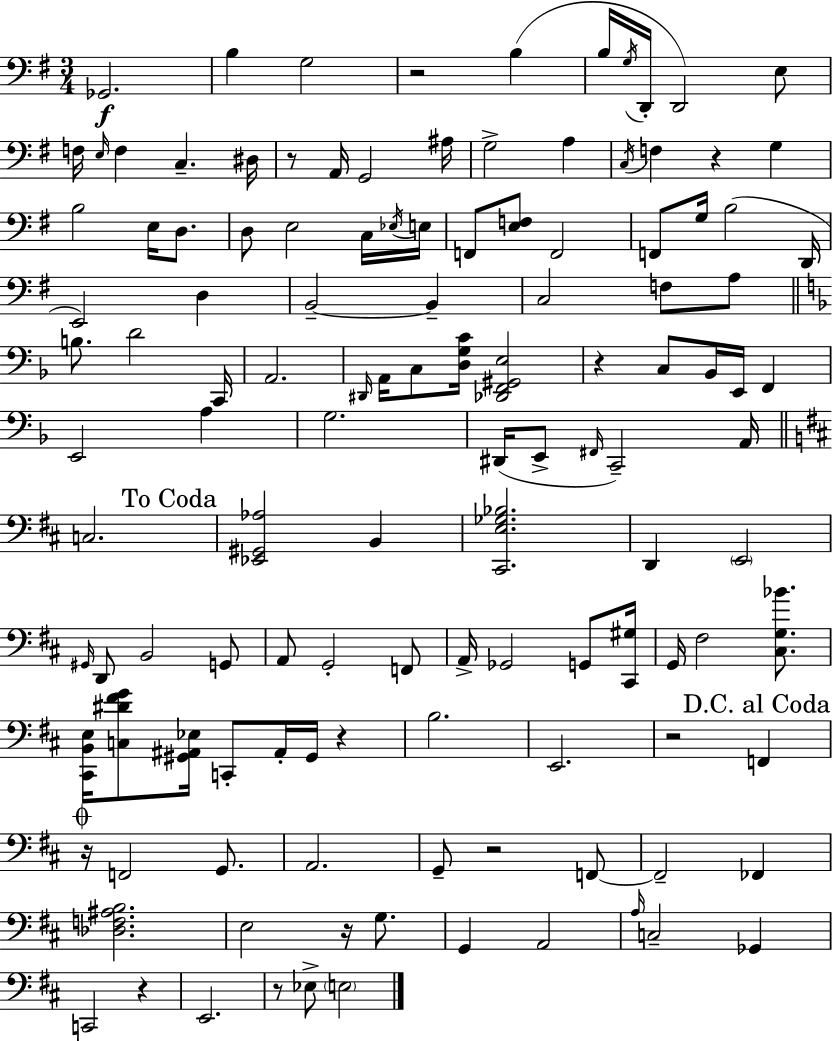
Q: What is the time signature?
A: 3/4